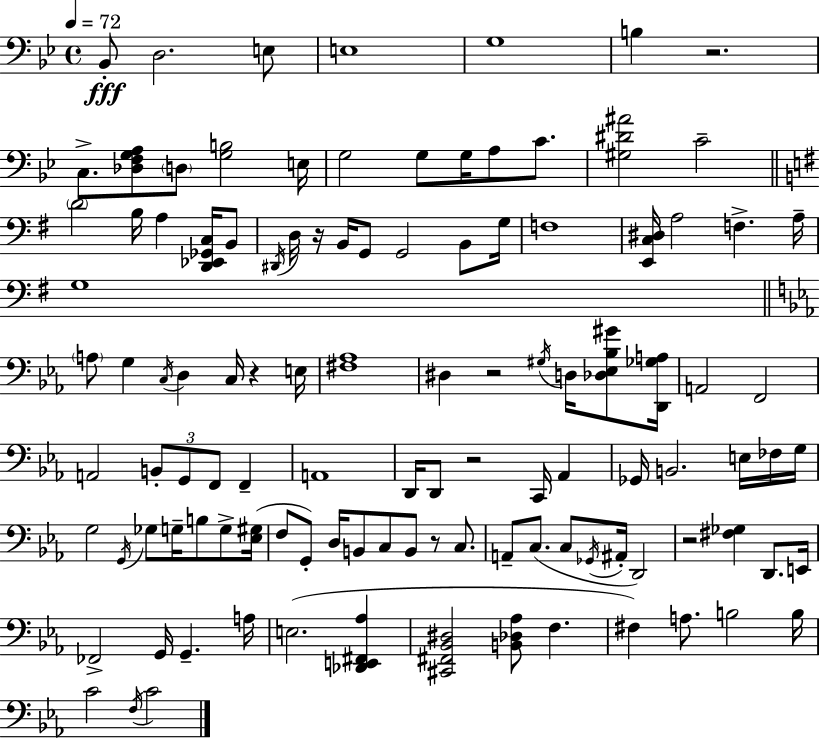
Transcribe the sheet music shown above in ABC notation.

X:1
T:
M:C
L:1/8
Q:1/4=72
K:Gm clef=bass
!fff!.B,, D,6 =E, | =E,8 | G,8 | =B,2 z6 |
!accent!C,3/2 [_D,F,G,A,] =D, [G,=B,]4 =E,/2 | G,4 G, G,/2 A, C3/2 | [^G,^D^A]4 !tenuto!C4 ||
K:Em clef=bass
D4 B,/2 A,2 [D,,_E,,_G,,C,]/2 B,, | {/^D,,/2} =D,/2 z/2 B,,/2 G,, G,,4 B,, G,/2 | =F,8 | [E,,C,^D,]/2 A,4 !accent!=F,3 !tenuto!A,/2 |
G,8 ||
K:Eb clef=bass
=A, G,2 {/C,/2} D,2 C,/2 z2 =E,/2 | [^F,A,]8 | ^D,2 z4 {/^G,/2} =D,/2 [_D,E,B,^G] [=D,,_G,=A,]/2 | =A,,4 F,,4 |
=A,,4 (3.=B,, G,, F,, !tenuto!F,,2 | =A,,8 | D,,/2 D,, z4 C,,/2 A,,2 | _G,,/2 =B,,6 =E,/2 _F,/2 =G,/2 |
G,4 {/G,,/2} _G, !tenuto!=G,/2 =B, !accent!=G, ([E,^G,]/2 | F, .G,,) D,/2 =B,, C, =B,, z C,3/2 | !tenuto!=A,, (C,3/2 C, {/_G,,/2} .^A,,/2 D,,4) | z4 [^F,_G,]2 D,,3/2 =E,,/2 |
!accent!_F,,4 G,,/2 !tenuto!G,,3 =A,/2 | (=E,6 [_D,,=E,,^F,,A,]2 | [^C,,^F,,B,,^D,]4 [=B,,_D,A,] =F,3 | ^F,2) =A,3/2 =B,4 =B,/2 |
C4 {/F,/2} C4 |]